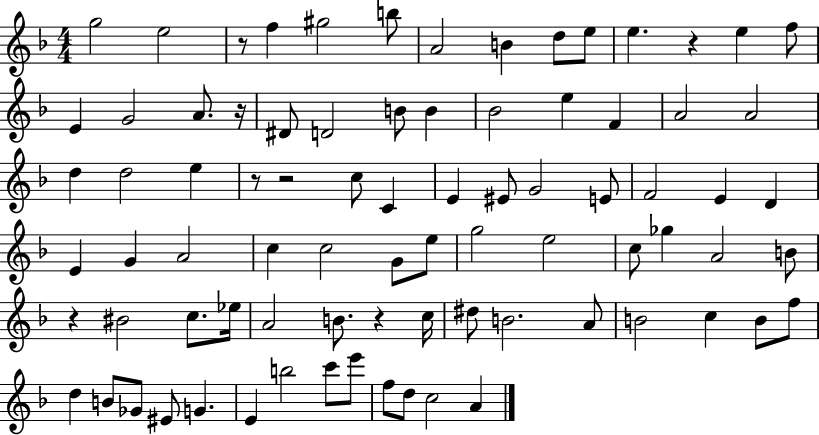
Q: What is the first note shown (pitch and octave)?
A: G5